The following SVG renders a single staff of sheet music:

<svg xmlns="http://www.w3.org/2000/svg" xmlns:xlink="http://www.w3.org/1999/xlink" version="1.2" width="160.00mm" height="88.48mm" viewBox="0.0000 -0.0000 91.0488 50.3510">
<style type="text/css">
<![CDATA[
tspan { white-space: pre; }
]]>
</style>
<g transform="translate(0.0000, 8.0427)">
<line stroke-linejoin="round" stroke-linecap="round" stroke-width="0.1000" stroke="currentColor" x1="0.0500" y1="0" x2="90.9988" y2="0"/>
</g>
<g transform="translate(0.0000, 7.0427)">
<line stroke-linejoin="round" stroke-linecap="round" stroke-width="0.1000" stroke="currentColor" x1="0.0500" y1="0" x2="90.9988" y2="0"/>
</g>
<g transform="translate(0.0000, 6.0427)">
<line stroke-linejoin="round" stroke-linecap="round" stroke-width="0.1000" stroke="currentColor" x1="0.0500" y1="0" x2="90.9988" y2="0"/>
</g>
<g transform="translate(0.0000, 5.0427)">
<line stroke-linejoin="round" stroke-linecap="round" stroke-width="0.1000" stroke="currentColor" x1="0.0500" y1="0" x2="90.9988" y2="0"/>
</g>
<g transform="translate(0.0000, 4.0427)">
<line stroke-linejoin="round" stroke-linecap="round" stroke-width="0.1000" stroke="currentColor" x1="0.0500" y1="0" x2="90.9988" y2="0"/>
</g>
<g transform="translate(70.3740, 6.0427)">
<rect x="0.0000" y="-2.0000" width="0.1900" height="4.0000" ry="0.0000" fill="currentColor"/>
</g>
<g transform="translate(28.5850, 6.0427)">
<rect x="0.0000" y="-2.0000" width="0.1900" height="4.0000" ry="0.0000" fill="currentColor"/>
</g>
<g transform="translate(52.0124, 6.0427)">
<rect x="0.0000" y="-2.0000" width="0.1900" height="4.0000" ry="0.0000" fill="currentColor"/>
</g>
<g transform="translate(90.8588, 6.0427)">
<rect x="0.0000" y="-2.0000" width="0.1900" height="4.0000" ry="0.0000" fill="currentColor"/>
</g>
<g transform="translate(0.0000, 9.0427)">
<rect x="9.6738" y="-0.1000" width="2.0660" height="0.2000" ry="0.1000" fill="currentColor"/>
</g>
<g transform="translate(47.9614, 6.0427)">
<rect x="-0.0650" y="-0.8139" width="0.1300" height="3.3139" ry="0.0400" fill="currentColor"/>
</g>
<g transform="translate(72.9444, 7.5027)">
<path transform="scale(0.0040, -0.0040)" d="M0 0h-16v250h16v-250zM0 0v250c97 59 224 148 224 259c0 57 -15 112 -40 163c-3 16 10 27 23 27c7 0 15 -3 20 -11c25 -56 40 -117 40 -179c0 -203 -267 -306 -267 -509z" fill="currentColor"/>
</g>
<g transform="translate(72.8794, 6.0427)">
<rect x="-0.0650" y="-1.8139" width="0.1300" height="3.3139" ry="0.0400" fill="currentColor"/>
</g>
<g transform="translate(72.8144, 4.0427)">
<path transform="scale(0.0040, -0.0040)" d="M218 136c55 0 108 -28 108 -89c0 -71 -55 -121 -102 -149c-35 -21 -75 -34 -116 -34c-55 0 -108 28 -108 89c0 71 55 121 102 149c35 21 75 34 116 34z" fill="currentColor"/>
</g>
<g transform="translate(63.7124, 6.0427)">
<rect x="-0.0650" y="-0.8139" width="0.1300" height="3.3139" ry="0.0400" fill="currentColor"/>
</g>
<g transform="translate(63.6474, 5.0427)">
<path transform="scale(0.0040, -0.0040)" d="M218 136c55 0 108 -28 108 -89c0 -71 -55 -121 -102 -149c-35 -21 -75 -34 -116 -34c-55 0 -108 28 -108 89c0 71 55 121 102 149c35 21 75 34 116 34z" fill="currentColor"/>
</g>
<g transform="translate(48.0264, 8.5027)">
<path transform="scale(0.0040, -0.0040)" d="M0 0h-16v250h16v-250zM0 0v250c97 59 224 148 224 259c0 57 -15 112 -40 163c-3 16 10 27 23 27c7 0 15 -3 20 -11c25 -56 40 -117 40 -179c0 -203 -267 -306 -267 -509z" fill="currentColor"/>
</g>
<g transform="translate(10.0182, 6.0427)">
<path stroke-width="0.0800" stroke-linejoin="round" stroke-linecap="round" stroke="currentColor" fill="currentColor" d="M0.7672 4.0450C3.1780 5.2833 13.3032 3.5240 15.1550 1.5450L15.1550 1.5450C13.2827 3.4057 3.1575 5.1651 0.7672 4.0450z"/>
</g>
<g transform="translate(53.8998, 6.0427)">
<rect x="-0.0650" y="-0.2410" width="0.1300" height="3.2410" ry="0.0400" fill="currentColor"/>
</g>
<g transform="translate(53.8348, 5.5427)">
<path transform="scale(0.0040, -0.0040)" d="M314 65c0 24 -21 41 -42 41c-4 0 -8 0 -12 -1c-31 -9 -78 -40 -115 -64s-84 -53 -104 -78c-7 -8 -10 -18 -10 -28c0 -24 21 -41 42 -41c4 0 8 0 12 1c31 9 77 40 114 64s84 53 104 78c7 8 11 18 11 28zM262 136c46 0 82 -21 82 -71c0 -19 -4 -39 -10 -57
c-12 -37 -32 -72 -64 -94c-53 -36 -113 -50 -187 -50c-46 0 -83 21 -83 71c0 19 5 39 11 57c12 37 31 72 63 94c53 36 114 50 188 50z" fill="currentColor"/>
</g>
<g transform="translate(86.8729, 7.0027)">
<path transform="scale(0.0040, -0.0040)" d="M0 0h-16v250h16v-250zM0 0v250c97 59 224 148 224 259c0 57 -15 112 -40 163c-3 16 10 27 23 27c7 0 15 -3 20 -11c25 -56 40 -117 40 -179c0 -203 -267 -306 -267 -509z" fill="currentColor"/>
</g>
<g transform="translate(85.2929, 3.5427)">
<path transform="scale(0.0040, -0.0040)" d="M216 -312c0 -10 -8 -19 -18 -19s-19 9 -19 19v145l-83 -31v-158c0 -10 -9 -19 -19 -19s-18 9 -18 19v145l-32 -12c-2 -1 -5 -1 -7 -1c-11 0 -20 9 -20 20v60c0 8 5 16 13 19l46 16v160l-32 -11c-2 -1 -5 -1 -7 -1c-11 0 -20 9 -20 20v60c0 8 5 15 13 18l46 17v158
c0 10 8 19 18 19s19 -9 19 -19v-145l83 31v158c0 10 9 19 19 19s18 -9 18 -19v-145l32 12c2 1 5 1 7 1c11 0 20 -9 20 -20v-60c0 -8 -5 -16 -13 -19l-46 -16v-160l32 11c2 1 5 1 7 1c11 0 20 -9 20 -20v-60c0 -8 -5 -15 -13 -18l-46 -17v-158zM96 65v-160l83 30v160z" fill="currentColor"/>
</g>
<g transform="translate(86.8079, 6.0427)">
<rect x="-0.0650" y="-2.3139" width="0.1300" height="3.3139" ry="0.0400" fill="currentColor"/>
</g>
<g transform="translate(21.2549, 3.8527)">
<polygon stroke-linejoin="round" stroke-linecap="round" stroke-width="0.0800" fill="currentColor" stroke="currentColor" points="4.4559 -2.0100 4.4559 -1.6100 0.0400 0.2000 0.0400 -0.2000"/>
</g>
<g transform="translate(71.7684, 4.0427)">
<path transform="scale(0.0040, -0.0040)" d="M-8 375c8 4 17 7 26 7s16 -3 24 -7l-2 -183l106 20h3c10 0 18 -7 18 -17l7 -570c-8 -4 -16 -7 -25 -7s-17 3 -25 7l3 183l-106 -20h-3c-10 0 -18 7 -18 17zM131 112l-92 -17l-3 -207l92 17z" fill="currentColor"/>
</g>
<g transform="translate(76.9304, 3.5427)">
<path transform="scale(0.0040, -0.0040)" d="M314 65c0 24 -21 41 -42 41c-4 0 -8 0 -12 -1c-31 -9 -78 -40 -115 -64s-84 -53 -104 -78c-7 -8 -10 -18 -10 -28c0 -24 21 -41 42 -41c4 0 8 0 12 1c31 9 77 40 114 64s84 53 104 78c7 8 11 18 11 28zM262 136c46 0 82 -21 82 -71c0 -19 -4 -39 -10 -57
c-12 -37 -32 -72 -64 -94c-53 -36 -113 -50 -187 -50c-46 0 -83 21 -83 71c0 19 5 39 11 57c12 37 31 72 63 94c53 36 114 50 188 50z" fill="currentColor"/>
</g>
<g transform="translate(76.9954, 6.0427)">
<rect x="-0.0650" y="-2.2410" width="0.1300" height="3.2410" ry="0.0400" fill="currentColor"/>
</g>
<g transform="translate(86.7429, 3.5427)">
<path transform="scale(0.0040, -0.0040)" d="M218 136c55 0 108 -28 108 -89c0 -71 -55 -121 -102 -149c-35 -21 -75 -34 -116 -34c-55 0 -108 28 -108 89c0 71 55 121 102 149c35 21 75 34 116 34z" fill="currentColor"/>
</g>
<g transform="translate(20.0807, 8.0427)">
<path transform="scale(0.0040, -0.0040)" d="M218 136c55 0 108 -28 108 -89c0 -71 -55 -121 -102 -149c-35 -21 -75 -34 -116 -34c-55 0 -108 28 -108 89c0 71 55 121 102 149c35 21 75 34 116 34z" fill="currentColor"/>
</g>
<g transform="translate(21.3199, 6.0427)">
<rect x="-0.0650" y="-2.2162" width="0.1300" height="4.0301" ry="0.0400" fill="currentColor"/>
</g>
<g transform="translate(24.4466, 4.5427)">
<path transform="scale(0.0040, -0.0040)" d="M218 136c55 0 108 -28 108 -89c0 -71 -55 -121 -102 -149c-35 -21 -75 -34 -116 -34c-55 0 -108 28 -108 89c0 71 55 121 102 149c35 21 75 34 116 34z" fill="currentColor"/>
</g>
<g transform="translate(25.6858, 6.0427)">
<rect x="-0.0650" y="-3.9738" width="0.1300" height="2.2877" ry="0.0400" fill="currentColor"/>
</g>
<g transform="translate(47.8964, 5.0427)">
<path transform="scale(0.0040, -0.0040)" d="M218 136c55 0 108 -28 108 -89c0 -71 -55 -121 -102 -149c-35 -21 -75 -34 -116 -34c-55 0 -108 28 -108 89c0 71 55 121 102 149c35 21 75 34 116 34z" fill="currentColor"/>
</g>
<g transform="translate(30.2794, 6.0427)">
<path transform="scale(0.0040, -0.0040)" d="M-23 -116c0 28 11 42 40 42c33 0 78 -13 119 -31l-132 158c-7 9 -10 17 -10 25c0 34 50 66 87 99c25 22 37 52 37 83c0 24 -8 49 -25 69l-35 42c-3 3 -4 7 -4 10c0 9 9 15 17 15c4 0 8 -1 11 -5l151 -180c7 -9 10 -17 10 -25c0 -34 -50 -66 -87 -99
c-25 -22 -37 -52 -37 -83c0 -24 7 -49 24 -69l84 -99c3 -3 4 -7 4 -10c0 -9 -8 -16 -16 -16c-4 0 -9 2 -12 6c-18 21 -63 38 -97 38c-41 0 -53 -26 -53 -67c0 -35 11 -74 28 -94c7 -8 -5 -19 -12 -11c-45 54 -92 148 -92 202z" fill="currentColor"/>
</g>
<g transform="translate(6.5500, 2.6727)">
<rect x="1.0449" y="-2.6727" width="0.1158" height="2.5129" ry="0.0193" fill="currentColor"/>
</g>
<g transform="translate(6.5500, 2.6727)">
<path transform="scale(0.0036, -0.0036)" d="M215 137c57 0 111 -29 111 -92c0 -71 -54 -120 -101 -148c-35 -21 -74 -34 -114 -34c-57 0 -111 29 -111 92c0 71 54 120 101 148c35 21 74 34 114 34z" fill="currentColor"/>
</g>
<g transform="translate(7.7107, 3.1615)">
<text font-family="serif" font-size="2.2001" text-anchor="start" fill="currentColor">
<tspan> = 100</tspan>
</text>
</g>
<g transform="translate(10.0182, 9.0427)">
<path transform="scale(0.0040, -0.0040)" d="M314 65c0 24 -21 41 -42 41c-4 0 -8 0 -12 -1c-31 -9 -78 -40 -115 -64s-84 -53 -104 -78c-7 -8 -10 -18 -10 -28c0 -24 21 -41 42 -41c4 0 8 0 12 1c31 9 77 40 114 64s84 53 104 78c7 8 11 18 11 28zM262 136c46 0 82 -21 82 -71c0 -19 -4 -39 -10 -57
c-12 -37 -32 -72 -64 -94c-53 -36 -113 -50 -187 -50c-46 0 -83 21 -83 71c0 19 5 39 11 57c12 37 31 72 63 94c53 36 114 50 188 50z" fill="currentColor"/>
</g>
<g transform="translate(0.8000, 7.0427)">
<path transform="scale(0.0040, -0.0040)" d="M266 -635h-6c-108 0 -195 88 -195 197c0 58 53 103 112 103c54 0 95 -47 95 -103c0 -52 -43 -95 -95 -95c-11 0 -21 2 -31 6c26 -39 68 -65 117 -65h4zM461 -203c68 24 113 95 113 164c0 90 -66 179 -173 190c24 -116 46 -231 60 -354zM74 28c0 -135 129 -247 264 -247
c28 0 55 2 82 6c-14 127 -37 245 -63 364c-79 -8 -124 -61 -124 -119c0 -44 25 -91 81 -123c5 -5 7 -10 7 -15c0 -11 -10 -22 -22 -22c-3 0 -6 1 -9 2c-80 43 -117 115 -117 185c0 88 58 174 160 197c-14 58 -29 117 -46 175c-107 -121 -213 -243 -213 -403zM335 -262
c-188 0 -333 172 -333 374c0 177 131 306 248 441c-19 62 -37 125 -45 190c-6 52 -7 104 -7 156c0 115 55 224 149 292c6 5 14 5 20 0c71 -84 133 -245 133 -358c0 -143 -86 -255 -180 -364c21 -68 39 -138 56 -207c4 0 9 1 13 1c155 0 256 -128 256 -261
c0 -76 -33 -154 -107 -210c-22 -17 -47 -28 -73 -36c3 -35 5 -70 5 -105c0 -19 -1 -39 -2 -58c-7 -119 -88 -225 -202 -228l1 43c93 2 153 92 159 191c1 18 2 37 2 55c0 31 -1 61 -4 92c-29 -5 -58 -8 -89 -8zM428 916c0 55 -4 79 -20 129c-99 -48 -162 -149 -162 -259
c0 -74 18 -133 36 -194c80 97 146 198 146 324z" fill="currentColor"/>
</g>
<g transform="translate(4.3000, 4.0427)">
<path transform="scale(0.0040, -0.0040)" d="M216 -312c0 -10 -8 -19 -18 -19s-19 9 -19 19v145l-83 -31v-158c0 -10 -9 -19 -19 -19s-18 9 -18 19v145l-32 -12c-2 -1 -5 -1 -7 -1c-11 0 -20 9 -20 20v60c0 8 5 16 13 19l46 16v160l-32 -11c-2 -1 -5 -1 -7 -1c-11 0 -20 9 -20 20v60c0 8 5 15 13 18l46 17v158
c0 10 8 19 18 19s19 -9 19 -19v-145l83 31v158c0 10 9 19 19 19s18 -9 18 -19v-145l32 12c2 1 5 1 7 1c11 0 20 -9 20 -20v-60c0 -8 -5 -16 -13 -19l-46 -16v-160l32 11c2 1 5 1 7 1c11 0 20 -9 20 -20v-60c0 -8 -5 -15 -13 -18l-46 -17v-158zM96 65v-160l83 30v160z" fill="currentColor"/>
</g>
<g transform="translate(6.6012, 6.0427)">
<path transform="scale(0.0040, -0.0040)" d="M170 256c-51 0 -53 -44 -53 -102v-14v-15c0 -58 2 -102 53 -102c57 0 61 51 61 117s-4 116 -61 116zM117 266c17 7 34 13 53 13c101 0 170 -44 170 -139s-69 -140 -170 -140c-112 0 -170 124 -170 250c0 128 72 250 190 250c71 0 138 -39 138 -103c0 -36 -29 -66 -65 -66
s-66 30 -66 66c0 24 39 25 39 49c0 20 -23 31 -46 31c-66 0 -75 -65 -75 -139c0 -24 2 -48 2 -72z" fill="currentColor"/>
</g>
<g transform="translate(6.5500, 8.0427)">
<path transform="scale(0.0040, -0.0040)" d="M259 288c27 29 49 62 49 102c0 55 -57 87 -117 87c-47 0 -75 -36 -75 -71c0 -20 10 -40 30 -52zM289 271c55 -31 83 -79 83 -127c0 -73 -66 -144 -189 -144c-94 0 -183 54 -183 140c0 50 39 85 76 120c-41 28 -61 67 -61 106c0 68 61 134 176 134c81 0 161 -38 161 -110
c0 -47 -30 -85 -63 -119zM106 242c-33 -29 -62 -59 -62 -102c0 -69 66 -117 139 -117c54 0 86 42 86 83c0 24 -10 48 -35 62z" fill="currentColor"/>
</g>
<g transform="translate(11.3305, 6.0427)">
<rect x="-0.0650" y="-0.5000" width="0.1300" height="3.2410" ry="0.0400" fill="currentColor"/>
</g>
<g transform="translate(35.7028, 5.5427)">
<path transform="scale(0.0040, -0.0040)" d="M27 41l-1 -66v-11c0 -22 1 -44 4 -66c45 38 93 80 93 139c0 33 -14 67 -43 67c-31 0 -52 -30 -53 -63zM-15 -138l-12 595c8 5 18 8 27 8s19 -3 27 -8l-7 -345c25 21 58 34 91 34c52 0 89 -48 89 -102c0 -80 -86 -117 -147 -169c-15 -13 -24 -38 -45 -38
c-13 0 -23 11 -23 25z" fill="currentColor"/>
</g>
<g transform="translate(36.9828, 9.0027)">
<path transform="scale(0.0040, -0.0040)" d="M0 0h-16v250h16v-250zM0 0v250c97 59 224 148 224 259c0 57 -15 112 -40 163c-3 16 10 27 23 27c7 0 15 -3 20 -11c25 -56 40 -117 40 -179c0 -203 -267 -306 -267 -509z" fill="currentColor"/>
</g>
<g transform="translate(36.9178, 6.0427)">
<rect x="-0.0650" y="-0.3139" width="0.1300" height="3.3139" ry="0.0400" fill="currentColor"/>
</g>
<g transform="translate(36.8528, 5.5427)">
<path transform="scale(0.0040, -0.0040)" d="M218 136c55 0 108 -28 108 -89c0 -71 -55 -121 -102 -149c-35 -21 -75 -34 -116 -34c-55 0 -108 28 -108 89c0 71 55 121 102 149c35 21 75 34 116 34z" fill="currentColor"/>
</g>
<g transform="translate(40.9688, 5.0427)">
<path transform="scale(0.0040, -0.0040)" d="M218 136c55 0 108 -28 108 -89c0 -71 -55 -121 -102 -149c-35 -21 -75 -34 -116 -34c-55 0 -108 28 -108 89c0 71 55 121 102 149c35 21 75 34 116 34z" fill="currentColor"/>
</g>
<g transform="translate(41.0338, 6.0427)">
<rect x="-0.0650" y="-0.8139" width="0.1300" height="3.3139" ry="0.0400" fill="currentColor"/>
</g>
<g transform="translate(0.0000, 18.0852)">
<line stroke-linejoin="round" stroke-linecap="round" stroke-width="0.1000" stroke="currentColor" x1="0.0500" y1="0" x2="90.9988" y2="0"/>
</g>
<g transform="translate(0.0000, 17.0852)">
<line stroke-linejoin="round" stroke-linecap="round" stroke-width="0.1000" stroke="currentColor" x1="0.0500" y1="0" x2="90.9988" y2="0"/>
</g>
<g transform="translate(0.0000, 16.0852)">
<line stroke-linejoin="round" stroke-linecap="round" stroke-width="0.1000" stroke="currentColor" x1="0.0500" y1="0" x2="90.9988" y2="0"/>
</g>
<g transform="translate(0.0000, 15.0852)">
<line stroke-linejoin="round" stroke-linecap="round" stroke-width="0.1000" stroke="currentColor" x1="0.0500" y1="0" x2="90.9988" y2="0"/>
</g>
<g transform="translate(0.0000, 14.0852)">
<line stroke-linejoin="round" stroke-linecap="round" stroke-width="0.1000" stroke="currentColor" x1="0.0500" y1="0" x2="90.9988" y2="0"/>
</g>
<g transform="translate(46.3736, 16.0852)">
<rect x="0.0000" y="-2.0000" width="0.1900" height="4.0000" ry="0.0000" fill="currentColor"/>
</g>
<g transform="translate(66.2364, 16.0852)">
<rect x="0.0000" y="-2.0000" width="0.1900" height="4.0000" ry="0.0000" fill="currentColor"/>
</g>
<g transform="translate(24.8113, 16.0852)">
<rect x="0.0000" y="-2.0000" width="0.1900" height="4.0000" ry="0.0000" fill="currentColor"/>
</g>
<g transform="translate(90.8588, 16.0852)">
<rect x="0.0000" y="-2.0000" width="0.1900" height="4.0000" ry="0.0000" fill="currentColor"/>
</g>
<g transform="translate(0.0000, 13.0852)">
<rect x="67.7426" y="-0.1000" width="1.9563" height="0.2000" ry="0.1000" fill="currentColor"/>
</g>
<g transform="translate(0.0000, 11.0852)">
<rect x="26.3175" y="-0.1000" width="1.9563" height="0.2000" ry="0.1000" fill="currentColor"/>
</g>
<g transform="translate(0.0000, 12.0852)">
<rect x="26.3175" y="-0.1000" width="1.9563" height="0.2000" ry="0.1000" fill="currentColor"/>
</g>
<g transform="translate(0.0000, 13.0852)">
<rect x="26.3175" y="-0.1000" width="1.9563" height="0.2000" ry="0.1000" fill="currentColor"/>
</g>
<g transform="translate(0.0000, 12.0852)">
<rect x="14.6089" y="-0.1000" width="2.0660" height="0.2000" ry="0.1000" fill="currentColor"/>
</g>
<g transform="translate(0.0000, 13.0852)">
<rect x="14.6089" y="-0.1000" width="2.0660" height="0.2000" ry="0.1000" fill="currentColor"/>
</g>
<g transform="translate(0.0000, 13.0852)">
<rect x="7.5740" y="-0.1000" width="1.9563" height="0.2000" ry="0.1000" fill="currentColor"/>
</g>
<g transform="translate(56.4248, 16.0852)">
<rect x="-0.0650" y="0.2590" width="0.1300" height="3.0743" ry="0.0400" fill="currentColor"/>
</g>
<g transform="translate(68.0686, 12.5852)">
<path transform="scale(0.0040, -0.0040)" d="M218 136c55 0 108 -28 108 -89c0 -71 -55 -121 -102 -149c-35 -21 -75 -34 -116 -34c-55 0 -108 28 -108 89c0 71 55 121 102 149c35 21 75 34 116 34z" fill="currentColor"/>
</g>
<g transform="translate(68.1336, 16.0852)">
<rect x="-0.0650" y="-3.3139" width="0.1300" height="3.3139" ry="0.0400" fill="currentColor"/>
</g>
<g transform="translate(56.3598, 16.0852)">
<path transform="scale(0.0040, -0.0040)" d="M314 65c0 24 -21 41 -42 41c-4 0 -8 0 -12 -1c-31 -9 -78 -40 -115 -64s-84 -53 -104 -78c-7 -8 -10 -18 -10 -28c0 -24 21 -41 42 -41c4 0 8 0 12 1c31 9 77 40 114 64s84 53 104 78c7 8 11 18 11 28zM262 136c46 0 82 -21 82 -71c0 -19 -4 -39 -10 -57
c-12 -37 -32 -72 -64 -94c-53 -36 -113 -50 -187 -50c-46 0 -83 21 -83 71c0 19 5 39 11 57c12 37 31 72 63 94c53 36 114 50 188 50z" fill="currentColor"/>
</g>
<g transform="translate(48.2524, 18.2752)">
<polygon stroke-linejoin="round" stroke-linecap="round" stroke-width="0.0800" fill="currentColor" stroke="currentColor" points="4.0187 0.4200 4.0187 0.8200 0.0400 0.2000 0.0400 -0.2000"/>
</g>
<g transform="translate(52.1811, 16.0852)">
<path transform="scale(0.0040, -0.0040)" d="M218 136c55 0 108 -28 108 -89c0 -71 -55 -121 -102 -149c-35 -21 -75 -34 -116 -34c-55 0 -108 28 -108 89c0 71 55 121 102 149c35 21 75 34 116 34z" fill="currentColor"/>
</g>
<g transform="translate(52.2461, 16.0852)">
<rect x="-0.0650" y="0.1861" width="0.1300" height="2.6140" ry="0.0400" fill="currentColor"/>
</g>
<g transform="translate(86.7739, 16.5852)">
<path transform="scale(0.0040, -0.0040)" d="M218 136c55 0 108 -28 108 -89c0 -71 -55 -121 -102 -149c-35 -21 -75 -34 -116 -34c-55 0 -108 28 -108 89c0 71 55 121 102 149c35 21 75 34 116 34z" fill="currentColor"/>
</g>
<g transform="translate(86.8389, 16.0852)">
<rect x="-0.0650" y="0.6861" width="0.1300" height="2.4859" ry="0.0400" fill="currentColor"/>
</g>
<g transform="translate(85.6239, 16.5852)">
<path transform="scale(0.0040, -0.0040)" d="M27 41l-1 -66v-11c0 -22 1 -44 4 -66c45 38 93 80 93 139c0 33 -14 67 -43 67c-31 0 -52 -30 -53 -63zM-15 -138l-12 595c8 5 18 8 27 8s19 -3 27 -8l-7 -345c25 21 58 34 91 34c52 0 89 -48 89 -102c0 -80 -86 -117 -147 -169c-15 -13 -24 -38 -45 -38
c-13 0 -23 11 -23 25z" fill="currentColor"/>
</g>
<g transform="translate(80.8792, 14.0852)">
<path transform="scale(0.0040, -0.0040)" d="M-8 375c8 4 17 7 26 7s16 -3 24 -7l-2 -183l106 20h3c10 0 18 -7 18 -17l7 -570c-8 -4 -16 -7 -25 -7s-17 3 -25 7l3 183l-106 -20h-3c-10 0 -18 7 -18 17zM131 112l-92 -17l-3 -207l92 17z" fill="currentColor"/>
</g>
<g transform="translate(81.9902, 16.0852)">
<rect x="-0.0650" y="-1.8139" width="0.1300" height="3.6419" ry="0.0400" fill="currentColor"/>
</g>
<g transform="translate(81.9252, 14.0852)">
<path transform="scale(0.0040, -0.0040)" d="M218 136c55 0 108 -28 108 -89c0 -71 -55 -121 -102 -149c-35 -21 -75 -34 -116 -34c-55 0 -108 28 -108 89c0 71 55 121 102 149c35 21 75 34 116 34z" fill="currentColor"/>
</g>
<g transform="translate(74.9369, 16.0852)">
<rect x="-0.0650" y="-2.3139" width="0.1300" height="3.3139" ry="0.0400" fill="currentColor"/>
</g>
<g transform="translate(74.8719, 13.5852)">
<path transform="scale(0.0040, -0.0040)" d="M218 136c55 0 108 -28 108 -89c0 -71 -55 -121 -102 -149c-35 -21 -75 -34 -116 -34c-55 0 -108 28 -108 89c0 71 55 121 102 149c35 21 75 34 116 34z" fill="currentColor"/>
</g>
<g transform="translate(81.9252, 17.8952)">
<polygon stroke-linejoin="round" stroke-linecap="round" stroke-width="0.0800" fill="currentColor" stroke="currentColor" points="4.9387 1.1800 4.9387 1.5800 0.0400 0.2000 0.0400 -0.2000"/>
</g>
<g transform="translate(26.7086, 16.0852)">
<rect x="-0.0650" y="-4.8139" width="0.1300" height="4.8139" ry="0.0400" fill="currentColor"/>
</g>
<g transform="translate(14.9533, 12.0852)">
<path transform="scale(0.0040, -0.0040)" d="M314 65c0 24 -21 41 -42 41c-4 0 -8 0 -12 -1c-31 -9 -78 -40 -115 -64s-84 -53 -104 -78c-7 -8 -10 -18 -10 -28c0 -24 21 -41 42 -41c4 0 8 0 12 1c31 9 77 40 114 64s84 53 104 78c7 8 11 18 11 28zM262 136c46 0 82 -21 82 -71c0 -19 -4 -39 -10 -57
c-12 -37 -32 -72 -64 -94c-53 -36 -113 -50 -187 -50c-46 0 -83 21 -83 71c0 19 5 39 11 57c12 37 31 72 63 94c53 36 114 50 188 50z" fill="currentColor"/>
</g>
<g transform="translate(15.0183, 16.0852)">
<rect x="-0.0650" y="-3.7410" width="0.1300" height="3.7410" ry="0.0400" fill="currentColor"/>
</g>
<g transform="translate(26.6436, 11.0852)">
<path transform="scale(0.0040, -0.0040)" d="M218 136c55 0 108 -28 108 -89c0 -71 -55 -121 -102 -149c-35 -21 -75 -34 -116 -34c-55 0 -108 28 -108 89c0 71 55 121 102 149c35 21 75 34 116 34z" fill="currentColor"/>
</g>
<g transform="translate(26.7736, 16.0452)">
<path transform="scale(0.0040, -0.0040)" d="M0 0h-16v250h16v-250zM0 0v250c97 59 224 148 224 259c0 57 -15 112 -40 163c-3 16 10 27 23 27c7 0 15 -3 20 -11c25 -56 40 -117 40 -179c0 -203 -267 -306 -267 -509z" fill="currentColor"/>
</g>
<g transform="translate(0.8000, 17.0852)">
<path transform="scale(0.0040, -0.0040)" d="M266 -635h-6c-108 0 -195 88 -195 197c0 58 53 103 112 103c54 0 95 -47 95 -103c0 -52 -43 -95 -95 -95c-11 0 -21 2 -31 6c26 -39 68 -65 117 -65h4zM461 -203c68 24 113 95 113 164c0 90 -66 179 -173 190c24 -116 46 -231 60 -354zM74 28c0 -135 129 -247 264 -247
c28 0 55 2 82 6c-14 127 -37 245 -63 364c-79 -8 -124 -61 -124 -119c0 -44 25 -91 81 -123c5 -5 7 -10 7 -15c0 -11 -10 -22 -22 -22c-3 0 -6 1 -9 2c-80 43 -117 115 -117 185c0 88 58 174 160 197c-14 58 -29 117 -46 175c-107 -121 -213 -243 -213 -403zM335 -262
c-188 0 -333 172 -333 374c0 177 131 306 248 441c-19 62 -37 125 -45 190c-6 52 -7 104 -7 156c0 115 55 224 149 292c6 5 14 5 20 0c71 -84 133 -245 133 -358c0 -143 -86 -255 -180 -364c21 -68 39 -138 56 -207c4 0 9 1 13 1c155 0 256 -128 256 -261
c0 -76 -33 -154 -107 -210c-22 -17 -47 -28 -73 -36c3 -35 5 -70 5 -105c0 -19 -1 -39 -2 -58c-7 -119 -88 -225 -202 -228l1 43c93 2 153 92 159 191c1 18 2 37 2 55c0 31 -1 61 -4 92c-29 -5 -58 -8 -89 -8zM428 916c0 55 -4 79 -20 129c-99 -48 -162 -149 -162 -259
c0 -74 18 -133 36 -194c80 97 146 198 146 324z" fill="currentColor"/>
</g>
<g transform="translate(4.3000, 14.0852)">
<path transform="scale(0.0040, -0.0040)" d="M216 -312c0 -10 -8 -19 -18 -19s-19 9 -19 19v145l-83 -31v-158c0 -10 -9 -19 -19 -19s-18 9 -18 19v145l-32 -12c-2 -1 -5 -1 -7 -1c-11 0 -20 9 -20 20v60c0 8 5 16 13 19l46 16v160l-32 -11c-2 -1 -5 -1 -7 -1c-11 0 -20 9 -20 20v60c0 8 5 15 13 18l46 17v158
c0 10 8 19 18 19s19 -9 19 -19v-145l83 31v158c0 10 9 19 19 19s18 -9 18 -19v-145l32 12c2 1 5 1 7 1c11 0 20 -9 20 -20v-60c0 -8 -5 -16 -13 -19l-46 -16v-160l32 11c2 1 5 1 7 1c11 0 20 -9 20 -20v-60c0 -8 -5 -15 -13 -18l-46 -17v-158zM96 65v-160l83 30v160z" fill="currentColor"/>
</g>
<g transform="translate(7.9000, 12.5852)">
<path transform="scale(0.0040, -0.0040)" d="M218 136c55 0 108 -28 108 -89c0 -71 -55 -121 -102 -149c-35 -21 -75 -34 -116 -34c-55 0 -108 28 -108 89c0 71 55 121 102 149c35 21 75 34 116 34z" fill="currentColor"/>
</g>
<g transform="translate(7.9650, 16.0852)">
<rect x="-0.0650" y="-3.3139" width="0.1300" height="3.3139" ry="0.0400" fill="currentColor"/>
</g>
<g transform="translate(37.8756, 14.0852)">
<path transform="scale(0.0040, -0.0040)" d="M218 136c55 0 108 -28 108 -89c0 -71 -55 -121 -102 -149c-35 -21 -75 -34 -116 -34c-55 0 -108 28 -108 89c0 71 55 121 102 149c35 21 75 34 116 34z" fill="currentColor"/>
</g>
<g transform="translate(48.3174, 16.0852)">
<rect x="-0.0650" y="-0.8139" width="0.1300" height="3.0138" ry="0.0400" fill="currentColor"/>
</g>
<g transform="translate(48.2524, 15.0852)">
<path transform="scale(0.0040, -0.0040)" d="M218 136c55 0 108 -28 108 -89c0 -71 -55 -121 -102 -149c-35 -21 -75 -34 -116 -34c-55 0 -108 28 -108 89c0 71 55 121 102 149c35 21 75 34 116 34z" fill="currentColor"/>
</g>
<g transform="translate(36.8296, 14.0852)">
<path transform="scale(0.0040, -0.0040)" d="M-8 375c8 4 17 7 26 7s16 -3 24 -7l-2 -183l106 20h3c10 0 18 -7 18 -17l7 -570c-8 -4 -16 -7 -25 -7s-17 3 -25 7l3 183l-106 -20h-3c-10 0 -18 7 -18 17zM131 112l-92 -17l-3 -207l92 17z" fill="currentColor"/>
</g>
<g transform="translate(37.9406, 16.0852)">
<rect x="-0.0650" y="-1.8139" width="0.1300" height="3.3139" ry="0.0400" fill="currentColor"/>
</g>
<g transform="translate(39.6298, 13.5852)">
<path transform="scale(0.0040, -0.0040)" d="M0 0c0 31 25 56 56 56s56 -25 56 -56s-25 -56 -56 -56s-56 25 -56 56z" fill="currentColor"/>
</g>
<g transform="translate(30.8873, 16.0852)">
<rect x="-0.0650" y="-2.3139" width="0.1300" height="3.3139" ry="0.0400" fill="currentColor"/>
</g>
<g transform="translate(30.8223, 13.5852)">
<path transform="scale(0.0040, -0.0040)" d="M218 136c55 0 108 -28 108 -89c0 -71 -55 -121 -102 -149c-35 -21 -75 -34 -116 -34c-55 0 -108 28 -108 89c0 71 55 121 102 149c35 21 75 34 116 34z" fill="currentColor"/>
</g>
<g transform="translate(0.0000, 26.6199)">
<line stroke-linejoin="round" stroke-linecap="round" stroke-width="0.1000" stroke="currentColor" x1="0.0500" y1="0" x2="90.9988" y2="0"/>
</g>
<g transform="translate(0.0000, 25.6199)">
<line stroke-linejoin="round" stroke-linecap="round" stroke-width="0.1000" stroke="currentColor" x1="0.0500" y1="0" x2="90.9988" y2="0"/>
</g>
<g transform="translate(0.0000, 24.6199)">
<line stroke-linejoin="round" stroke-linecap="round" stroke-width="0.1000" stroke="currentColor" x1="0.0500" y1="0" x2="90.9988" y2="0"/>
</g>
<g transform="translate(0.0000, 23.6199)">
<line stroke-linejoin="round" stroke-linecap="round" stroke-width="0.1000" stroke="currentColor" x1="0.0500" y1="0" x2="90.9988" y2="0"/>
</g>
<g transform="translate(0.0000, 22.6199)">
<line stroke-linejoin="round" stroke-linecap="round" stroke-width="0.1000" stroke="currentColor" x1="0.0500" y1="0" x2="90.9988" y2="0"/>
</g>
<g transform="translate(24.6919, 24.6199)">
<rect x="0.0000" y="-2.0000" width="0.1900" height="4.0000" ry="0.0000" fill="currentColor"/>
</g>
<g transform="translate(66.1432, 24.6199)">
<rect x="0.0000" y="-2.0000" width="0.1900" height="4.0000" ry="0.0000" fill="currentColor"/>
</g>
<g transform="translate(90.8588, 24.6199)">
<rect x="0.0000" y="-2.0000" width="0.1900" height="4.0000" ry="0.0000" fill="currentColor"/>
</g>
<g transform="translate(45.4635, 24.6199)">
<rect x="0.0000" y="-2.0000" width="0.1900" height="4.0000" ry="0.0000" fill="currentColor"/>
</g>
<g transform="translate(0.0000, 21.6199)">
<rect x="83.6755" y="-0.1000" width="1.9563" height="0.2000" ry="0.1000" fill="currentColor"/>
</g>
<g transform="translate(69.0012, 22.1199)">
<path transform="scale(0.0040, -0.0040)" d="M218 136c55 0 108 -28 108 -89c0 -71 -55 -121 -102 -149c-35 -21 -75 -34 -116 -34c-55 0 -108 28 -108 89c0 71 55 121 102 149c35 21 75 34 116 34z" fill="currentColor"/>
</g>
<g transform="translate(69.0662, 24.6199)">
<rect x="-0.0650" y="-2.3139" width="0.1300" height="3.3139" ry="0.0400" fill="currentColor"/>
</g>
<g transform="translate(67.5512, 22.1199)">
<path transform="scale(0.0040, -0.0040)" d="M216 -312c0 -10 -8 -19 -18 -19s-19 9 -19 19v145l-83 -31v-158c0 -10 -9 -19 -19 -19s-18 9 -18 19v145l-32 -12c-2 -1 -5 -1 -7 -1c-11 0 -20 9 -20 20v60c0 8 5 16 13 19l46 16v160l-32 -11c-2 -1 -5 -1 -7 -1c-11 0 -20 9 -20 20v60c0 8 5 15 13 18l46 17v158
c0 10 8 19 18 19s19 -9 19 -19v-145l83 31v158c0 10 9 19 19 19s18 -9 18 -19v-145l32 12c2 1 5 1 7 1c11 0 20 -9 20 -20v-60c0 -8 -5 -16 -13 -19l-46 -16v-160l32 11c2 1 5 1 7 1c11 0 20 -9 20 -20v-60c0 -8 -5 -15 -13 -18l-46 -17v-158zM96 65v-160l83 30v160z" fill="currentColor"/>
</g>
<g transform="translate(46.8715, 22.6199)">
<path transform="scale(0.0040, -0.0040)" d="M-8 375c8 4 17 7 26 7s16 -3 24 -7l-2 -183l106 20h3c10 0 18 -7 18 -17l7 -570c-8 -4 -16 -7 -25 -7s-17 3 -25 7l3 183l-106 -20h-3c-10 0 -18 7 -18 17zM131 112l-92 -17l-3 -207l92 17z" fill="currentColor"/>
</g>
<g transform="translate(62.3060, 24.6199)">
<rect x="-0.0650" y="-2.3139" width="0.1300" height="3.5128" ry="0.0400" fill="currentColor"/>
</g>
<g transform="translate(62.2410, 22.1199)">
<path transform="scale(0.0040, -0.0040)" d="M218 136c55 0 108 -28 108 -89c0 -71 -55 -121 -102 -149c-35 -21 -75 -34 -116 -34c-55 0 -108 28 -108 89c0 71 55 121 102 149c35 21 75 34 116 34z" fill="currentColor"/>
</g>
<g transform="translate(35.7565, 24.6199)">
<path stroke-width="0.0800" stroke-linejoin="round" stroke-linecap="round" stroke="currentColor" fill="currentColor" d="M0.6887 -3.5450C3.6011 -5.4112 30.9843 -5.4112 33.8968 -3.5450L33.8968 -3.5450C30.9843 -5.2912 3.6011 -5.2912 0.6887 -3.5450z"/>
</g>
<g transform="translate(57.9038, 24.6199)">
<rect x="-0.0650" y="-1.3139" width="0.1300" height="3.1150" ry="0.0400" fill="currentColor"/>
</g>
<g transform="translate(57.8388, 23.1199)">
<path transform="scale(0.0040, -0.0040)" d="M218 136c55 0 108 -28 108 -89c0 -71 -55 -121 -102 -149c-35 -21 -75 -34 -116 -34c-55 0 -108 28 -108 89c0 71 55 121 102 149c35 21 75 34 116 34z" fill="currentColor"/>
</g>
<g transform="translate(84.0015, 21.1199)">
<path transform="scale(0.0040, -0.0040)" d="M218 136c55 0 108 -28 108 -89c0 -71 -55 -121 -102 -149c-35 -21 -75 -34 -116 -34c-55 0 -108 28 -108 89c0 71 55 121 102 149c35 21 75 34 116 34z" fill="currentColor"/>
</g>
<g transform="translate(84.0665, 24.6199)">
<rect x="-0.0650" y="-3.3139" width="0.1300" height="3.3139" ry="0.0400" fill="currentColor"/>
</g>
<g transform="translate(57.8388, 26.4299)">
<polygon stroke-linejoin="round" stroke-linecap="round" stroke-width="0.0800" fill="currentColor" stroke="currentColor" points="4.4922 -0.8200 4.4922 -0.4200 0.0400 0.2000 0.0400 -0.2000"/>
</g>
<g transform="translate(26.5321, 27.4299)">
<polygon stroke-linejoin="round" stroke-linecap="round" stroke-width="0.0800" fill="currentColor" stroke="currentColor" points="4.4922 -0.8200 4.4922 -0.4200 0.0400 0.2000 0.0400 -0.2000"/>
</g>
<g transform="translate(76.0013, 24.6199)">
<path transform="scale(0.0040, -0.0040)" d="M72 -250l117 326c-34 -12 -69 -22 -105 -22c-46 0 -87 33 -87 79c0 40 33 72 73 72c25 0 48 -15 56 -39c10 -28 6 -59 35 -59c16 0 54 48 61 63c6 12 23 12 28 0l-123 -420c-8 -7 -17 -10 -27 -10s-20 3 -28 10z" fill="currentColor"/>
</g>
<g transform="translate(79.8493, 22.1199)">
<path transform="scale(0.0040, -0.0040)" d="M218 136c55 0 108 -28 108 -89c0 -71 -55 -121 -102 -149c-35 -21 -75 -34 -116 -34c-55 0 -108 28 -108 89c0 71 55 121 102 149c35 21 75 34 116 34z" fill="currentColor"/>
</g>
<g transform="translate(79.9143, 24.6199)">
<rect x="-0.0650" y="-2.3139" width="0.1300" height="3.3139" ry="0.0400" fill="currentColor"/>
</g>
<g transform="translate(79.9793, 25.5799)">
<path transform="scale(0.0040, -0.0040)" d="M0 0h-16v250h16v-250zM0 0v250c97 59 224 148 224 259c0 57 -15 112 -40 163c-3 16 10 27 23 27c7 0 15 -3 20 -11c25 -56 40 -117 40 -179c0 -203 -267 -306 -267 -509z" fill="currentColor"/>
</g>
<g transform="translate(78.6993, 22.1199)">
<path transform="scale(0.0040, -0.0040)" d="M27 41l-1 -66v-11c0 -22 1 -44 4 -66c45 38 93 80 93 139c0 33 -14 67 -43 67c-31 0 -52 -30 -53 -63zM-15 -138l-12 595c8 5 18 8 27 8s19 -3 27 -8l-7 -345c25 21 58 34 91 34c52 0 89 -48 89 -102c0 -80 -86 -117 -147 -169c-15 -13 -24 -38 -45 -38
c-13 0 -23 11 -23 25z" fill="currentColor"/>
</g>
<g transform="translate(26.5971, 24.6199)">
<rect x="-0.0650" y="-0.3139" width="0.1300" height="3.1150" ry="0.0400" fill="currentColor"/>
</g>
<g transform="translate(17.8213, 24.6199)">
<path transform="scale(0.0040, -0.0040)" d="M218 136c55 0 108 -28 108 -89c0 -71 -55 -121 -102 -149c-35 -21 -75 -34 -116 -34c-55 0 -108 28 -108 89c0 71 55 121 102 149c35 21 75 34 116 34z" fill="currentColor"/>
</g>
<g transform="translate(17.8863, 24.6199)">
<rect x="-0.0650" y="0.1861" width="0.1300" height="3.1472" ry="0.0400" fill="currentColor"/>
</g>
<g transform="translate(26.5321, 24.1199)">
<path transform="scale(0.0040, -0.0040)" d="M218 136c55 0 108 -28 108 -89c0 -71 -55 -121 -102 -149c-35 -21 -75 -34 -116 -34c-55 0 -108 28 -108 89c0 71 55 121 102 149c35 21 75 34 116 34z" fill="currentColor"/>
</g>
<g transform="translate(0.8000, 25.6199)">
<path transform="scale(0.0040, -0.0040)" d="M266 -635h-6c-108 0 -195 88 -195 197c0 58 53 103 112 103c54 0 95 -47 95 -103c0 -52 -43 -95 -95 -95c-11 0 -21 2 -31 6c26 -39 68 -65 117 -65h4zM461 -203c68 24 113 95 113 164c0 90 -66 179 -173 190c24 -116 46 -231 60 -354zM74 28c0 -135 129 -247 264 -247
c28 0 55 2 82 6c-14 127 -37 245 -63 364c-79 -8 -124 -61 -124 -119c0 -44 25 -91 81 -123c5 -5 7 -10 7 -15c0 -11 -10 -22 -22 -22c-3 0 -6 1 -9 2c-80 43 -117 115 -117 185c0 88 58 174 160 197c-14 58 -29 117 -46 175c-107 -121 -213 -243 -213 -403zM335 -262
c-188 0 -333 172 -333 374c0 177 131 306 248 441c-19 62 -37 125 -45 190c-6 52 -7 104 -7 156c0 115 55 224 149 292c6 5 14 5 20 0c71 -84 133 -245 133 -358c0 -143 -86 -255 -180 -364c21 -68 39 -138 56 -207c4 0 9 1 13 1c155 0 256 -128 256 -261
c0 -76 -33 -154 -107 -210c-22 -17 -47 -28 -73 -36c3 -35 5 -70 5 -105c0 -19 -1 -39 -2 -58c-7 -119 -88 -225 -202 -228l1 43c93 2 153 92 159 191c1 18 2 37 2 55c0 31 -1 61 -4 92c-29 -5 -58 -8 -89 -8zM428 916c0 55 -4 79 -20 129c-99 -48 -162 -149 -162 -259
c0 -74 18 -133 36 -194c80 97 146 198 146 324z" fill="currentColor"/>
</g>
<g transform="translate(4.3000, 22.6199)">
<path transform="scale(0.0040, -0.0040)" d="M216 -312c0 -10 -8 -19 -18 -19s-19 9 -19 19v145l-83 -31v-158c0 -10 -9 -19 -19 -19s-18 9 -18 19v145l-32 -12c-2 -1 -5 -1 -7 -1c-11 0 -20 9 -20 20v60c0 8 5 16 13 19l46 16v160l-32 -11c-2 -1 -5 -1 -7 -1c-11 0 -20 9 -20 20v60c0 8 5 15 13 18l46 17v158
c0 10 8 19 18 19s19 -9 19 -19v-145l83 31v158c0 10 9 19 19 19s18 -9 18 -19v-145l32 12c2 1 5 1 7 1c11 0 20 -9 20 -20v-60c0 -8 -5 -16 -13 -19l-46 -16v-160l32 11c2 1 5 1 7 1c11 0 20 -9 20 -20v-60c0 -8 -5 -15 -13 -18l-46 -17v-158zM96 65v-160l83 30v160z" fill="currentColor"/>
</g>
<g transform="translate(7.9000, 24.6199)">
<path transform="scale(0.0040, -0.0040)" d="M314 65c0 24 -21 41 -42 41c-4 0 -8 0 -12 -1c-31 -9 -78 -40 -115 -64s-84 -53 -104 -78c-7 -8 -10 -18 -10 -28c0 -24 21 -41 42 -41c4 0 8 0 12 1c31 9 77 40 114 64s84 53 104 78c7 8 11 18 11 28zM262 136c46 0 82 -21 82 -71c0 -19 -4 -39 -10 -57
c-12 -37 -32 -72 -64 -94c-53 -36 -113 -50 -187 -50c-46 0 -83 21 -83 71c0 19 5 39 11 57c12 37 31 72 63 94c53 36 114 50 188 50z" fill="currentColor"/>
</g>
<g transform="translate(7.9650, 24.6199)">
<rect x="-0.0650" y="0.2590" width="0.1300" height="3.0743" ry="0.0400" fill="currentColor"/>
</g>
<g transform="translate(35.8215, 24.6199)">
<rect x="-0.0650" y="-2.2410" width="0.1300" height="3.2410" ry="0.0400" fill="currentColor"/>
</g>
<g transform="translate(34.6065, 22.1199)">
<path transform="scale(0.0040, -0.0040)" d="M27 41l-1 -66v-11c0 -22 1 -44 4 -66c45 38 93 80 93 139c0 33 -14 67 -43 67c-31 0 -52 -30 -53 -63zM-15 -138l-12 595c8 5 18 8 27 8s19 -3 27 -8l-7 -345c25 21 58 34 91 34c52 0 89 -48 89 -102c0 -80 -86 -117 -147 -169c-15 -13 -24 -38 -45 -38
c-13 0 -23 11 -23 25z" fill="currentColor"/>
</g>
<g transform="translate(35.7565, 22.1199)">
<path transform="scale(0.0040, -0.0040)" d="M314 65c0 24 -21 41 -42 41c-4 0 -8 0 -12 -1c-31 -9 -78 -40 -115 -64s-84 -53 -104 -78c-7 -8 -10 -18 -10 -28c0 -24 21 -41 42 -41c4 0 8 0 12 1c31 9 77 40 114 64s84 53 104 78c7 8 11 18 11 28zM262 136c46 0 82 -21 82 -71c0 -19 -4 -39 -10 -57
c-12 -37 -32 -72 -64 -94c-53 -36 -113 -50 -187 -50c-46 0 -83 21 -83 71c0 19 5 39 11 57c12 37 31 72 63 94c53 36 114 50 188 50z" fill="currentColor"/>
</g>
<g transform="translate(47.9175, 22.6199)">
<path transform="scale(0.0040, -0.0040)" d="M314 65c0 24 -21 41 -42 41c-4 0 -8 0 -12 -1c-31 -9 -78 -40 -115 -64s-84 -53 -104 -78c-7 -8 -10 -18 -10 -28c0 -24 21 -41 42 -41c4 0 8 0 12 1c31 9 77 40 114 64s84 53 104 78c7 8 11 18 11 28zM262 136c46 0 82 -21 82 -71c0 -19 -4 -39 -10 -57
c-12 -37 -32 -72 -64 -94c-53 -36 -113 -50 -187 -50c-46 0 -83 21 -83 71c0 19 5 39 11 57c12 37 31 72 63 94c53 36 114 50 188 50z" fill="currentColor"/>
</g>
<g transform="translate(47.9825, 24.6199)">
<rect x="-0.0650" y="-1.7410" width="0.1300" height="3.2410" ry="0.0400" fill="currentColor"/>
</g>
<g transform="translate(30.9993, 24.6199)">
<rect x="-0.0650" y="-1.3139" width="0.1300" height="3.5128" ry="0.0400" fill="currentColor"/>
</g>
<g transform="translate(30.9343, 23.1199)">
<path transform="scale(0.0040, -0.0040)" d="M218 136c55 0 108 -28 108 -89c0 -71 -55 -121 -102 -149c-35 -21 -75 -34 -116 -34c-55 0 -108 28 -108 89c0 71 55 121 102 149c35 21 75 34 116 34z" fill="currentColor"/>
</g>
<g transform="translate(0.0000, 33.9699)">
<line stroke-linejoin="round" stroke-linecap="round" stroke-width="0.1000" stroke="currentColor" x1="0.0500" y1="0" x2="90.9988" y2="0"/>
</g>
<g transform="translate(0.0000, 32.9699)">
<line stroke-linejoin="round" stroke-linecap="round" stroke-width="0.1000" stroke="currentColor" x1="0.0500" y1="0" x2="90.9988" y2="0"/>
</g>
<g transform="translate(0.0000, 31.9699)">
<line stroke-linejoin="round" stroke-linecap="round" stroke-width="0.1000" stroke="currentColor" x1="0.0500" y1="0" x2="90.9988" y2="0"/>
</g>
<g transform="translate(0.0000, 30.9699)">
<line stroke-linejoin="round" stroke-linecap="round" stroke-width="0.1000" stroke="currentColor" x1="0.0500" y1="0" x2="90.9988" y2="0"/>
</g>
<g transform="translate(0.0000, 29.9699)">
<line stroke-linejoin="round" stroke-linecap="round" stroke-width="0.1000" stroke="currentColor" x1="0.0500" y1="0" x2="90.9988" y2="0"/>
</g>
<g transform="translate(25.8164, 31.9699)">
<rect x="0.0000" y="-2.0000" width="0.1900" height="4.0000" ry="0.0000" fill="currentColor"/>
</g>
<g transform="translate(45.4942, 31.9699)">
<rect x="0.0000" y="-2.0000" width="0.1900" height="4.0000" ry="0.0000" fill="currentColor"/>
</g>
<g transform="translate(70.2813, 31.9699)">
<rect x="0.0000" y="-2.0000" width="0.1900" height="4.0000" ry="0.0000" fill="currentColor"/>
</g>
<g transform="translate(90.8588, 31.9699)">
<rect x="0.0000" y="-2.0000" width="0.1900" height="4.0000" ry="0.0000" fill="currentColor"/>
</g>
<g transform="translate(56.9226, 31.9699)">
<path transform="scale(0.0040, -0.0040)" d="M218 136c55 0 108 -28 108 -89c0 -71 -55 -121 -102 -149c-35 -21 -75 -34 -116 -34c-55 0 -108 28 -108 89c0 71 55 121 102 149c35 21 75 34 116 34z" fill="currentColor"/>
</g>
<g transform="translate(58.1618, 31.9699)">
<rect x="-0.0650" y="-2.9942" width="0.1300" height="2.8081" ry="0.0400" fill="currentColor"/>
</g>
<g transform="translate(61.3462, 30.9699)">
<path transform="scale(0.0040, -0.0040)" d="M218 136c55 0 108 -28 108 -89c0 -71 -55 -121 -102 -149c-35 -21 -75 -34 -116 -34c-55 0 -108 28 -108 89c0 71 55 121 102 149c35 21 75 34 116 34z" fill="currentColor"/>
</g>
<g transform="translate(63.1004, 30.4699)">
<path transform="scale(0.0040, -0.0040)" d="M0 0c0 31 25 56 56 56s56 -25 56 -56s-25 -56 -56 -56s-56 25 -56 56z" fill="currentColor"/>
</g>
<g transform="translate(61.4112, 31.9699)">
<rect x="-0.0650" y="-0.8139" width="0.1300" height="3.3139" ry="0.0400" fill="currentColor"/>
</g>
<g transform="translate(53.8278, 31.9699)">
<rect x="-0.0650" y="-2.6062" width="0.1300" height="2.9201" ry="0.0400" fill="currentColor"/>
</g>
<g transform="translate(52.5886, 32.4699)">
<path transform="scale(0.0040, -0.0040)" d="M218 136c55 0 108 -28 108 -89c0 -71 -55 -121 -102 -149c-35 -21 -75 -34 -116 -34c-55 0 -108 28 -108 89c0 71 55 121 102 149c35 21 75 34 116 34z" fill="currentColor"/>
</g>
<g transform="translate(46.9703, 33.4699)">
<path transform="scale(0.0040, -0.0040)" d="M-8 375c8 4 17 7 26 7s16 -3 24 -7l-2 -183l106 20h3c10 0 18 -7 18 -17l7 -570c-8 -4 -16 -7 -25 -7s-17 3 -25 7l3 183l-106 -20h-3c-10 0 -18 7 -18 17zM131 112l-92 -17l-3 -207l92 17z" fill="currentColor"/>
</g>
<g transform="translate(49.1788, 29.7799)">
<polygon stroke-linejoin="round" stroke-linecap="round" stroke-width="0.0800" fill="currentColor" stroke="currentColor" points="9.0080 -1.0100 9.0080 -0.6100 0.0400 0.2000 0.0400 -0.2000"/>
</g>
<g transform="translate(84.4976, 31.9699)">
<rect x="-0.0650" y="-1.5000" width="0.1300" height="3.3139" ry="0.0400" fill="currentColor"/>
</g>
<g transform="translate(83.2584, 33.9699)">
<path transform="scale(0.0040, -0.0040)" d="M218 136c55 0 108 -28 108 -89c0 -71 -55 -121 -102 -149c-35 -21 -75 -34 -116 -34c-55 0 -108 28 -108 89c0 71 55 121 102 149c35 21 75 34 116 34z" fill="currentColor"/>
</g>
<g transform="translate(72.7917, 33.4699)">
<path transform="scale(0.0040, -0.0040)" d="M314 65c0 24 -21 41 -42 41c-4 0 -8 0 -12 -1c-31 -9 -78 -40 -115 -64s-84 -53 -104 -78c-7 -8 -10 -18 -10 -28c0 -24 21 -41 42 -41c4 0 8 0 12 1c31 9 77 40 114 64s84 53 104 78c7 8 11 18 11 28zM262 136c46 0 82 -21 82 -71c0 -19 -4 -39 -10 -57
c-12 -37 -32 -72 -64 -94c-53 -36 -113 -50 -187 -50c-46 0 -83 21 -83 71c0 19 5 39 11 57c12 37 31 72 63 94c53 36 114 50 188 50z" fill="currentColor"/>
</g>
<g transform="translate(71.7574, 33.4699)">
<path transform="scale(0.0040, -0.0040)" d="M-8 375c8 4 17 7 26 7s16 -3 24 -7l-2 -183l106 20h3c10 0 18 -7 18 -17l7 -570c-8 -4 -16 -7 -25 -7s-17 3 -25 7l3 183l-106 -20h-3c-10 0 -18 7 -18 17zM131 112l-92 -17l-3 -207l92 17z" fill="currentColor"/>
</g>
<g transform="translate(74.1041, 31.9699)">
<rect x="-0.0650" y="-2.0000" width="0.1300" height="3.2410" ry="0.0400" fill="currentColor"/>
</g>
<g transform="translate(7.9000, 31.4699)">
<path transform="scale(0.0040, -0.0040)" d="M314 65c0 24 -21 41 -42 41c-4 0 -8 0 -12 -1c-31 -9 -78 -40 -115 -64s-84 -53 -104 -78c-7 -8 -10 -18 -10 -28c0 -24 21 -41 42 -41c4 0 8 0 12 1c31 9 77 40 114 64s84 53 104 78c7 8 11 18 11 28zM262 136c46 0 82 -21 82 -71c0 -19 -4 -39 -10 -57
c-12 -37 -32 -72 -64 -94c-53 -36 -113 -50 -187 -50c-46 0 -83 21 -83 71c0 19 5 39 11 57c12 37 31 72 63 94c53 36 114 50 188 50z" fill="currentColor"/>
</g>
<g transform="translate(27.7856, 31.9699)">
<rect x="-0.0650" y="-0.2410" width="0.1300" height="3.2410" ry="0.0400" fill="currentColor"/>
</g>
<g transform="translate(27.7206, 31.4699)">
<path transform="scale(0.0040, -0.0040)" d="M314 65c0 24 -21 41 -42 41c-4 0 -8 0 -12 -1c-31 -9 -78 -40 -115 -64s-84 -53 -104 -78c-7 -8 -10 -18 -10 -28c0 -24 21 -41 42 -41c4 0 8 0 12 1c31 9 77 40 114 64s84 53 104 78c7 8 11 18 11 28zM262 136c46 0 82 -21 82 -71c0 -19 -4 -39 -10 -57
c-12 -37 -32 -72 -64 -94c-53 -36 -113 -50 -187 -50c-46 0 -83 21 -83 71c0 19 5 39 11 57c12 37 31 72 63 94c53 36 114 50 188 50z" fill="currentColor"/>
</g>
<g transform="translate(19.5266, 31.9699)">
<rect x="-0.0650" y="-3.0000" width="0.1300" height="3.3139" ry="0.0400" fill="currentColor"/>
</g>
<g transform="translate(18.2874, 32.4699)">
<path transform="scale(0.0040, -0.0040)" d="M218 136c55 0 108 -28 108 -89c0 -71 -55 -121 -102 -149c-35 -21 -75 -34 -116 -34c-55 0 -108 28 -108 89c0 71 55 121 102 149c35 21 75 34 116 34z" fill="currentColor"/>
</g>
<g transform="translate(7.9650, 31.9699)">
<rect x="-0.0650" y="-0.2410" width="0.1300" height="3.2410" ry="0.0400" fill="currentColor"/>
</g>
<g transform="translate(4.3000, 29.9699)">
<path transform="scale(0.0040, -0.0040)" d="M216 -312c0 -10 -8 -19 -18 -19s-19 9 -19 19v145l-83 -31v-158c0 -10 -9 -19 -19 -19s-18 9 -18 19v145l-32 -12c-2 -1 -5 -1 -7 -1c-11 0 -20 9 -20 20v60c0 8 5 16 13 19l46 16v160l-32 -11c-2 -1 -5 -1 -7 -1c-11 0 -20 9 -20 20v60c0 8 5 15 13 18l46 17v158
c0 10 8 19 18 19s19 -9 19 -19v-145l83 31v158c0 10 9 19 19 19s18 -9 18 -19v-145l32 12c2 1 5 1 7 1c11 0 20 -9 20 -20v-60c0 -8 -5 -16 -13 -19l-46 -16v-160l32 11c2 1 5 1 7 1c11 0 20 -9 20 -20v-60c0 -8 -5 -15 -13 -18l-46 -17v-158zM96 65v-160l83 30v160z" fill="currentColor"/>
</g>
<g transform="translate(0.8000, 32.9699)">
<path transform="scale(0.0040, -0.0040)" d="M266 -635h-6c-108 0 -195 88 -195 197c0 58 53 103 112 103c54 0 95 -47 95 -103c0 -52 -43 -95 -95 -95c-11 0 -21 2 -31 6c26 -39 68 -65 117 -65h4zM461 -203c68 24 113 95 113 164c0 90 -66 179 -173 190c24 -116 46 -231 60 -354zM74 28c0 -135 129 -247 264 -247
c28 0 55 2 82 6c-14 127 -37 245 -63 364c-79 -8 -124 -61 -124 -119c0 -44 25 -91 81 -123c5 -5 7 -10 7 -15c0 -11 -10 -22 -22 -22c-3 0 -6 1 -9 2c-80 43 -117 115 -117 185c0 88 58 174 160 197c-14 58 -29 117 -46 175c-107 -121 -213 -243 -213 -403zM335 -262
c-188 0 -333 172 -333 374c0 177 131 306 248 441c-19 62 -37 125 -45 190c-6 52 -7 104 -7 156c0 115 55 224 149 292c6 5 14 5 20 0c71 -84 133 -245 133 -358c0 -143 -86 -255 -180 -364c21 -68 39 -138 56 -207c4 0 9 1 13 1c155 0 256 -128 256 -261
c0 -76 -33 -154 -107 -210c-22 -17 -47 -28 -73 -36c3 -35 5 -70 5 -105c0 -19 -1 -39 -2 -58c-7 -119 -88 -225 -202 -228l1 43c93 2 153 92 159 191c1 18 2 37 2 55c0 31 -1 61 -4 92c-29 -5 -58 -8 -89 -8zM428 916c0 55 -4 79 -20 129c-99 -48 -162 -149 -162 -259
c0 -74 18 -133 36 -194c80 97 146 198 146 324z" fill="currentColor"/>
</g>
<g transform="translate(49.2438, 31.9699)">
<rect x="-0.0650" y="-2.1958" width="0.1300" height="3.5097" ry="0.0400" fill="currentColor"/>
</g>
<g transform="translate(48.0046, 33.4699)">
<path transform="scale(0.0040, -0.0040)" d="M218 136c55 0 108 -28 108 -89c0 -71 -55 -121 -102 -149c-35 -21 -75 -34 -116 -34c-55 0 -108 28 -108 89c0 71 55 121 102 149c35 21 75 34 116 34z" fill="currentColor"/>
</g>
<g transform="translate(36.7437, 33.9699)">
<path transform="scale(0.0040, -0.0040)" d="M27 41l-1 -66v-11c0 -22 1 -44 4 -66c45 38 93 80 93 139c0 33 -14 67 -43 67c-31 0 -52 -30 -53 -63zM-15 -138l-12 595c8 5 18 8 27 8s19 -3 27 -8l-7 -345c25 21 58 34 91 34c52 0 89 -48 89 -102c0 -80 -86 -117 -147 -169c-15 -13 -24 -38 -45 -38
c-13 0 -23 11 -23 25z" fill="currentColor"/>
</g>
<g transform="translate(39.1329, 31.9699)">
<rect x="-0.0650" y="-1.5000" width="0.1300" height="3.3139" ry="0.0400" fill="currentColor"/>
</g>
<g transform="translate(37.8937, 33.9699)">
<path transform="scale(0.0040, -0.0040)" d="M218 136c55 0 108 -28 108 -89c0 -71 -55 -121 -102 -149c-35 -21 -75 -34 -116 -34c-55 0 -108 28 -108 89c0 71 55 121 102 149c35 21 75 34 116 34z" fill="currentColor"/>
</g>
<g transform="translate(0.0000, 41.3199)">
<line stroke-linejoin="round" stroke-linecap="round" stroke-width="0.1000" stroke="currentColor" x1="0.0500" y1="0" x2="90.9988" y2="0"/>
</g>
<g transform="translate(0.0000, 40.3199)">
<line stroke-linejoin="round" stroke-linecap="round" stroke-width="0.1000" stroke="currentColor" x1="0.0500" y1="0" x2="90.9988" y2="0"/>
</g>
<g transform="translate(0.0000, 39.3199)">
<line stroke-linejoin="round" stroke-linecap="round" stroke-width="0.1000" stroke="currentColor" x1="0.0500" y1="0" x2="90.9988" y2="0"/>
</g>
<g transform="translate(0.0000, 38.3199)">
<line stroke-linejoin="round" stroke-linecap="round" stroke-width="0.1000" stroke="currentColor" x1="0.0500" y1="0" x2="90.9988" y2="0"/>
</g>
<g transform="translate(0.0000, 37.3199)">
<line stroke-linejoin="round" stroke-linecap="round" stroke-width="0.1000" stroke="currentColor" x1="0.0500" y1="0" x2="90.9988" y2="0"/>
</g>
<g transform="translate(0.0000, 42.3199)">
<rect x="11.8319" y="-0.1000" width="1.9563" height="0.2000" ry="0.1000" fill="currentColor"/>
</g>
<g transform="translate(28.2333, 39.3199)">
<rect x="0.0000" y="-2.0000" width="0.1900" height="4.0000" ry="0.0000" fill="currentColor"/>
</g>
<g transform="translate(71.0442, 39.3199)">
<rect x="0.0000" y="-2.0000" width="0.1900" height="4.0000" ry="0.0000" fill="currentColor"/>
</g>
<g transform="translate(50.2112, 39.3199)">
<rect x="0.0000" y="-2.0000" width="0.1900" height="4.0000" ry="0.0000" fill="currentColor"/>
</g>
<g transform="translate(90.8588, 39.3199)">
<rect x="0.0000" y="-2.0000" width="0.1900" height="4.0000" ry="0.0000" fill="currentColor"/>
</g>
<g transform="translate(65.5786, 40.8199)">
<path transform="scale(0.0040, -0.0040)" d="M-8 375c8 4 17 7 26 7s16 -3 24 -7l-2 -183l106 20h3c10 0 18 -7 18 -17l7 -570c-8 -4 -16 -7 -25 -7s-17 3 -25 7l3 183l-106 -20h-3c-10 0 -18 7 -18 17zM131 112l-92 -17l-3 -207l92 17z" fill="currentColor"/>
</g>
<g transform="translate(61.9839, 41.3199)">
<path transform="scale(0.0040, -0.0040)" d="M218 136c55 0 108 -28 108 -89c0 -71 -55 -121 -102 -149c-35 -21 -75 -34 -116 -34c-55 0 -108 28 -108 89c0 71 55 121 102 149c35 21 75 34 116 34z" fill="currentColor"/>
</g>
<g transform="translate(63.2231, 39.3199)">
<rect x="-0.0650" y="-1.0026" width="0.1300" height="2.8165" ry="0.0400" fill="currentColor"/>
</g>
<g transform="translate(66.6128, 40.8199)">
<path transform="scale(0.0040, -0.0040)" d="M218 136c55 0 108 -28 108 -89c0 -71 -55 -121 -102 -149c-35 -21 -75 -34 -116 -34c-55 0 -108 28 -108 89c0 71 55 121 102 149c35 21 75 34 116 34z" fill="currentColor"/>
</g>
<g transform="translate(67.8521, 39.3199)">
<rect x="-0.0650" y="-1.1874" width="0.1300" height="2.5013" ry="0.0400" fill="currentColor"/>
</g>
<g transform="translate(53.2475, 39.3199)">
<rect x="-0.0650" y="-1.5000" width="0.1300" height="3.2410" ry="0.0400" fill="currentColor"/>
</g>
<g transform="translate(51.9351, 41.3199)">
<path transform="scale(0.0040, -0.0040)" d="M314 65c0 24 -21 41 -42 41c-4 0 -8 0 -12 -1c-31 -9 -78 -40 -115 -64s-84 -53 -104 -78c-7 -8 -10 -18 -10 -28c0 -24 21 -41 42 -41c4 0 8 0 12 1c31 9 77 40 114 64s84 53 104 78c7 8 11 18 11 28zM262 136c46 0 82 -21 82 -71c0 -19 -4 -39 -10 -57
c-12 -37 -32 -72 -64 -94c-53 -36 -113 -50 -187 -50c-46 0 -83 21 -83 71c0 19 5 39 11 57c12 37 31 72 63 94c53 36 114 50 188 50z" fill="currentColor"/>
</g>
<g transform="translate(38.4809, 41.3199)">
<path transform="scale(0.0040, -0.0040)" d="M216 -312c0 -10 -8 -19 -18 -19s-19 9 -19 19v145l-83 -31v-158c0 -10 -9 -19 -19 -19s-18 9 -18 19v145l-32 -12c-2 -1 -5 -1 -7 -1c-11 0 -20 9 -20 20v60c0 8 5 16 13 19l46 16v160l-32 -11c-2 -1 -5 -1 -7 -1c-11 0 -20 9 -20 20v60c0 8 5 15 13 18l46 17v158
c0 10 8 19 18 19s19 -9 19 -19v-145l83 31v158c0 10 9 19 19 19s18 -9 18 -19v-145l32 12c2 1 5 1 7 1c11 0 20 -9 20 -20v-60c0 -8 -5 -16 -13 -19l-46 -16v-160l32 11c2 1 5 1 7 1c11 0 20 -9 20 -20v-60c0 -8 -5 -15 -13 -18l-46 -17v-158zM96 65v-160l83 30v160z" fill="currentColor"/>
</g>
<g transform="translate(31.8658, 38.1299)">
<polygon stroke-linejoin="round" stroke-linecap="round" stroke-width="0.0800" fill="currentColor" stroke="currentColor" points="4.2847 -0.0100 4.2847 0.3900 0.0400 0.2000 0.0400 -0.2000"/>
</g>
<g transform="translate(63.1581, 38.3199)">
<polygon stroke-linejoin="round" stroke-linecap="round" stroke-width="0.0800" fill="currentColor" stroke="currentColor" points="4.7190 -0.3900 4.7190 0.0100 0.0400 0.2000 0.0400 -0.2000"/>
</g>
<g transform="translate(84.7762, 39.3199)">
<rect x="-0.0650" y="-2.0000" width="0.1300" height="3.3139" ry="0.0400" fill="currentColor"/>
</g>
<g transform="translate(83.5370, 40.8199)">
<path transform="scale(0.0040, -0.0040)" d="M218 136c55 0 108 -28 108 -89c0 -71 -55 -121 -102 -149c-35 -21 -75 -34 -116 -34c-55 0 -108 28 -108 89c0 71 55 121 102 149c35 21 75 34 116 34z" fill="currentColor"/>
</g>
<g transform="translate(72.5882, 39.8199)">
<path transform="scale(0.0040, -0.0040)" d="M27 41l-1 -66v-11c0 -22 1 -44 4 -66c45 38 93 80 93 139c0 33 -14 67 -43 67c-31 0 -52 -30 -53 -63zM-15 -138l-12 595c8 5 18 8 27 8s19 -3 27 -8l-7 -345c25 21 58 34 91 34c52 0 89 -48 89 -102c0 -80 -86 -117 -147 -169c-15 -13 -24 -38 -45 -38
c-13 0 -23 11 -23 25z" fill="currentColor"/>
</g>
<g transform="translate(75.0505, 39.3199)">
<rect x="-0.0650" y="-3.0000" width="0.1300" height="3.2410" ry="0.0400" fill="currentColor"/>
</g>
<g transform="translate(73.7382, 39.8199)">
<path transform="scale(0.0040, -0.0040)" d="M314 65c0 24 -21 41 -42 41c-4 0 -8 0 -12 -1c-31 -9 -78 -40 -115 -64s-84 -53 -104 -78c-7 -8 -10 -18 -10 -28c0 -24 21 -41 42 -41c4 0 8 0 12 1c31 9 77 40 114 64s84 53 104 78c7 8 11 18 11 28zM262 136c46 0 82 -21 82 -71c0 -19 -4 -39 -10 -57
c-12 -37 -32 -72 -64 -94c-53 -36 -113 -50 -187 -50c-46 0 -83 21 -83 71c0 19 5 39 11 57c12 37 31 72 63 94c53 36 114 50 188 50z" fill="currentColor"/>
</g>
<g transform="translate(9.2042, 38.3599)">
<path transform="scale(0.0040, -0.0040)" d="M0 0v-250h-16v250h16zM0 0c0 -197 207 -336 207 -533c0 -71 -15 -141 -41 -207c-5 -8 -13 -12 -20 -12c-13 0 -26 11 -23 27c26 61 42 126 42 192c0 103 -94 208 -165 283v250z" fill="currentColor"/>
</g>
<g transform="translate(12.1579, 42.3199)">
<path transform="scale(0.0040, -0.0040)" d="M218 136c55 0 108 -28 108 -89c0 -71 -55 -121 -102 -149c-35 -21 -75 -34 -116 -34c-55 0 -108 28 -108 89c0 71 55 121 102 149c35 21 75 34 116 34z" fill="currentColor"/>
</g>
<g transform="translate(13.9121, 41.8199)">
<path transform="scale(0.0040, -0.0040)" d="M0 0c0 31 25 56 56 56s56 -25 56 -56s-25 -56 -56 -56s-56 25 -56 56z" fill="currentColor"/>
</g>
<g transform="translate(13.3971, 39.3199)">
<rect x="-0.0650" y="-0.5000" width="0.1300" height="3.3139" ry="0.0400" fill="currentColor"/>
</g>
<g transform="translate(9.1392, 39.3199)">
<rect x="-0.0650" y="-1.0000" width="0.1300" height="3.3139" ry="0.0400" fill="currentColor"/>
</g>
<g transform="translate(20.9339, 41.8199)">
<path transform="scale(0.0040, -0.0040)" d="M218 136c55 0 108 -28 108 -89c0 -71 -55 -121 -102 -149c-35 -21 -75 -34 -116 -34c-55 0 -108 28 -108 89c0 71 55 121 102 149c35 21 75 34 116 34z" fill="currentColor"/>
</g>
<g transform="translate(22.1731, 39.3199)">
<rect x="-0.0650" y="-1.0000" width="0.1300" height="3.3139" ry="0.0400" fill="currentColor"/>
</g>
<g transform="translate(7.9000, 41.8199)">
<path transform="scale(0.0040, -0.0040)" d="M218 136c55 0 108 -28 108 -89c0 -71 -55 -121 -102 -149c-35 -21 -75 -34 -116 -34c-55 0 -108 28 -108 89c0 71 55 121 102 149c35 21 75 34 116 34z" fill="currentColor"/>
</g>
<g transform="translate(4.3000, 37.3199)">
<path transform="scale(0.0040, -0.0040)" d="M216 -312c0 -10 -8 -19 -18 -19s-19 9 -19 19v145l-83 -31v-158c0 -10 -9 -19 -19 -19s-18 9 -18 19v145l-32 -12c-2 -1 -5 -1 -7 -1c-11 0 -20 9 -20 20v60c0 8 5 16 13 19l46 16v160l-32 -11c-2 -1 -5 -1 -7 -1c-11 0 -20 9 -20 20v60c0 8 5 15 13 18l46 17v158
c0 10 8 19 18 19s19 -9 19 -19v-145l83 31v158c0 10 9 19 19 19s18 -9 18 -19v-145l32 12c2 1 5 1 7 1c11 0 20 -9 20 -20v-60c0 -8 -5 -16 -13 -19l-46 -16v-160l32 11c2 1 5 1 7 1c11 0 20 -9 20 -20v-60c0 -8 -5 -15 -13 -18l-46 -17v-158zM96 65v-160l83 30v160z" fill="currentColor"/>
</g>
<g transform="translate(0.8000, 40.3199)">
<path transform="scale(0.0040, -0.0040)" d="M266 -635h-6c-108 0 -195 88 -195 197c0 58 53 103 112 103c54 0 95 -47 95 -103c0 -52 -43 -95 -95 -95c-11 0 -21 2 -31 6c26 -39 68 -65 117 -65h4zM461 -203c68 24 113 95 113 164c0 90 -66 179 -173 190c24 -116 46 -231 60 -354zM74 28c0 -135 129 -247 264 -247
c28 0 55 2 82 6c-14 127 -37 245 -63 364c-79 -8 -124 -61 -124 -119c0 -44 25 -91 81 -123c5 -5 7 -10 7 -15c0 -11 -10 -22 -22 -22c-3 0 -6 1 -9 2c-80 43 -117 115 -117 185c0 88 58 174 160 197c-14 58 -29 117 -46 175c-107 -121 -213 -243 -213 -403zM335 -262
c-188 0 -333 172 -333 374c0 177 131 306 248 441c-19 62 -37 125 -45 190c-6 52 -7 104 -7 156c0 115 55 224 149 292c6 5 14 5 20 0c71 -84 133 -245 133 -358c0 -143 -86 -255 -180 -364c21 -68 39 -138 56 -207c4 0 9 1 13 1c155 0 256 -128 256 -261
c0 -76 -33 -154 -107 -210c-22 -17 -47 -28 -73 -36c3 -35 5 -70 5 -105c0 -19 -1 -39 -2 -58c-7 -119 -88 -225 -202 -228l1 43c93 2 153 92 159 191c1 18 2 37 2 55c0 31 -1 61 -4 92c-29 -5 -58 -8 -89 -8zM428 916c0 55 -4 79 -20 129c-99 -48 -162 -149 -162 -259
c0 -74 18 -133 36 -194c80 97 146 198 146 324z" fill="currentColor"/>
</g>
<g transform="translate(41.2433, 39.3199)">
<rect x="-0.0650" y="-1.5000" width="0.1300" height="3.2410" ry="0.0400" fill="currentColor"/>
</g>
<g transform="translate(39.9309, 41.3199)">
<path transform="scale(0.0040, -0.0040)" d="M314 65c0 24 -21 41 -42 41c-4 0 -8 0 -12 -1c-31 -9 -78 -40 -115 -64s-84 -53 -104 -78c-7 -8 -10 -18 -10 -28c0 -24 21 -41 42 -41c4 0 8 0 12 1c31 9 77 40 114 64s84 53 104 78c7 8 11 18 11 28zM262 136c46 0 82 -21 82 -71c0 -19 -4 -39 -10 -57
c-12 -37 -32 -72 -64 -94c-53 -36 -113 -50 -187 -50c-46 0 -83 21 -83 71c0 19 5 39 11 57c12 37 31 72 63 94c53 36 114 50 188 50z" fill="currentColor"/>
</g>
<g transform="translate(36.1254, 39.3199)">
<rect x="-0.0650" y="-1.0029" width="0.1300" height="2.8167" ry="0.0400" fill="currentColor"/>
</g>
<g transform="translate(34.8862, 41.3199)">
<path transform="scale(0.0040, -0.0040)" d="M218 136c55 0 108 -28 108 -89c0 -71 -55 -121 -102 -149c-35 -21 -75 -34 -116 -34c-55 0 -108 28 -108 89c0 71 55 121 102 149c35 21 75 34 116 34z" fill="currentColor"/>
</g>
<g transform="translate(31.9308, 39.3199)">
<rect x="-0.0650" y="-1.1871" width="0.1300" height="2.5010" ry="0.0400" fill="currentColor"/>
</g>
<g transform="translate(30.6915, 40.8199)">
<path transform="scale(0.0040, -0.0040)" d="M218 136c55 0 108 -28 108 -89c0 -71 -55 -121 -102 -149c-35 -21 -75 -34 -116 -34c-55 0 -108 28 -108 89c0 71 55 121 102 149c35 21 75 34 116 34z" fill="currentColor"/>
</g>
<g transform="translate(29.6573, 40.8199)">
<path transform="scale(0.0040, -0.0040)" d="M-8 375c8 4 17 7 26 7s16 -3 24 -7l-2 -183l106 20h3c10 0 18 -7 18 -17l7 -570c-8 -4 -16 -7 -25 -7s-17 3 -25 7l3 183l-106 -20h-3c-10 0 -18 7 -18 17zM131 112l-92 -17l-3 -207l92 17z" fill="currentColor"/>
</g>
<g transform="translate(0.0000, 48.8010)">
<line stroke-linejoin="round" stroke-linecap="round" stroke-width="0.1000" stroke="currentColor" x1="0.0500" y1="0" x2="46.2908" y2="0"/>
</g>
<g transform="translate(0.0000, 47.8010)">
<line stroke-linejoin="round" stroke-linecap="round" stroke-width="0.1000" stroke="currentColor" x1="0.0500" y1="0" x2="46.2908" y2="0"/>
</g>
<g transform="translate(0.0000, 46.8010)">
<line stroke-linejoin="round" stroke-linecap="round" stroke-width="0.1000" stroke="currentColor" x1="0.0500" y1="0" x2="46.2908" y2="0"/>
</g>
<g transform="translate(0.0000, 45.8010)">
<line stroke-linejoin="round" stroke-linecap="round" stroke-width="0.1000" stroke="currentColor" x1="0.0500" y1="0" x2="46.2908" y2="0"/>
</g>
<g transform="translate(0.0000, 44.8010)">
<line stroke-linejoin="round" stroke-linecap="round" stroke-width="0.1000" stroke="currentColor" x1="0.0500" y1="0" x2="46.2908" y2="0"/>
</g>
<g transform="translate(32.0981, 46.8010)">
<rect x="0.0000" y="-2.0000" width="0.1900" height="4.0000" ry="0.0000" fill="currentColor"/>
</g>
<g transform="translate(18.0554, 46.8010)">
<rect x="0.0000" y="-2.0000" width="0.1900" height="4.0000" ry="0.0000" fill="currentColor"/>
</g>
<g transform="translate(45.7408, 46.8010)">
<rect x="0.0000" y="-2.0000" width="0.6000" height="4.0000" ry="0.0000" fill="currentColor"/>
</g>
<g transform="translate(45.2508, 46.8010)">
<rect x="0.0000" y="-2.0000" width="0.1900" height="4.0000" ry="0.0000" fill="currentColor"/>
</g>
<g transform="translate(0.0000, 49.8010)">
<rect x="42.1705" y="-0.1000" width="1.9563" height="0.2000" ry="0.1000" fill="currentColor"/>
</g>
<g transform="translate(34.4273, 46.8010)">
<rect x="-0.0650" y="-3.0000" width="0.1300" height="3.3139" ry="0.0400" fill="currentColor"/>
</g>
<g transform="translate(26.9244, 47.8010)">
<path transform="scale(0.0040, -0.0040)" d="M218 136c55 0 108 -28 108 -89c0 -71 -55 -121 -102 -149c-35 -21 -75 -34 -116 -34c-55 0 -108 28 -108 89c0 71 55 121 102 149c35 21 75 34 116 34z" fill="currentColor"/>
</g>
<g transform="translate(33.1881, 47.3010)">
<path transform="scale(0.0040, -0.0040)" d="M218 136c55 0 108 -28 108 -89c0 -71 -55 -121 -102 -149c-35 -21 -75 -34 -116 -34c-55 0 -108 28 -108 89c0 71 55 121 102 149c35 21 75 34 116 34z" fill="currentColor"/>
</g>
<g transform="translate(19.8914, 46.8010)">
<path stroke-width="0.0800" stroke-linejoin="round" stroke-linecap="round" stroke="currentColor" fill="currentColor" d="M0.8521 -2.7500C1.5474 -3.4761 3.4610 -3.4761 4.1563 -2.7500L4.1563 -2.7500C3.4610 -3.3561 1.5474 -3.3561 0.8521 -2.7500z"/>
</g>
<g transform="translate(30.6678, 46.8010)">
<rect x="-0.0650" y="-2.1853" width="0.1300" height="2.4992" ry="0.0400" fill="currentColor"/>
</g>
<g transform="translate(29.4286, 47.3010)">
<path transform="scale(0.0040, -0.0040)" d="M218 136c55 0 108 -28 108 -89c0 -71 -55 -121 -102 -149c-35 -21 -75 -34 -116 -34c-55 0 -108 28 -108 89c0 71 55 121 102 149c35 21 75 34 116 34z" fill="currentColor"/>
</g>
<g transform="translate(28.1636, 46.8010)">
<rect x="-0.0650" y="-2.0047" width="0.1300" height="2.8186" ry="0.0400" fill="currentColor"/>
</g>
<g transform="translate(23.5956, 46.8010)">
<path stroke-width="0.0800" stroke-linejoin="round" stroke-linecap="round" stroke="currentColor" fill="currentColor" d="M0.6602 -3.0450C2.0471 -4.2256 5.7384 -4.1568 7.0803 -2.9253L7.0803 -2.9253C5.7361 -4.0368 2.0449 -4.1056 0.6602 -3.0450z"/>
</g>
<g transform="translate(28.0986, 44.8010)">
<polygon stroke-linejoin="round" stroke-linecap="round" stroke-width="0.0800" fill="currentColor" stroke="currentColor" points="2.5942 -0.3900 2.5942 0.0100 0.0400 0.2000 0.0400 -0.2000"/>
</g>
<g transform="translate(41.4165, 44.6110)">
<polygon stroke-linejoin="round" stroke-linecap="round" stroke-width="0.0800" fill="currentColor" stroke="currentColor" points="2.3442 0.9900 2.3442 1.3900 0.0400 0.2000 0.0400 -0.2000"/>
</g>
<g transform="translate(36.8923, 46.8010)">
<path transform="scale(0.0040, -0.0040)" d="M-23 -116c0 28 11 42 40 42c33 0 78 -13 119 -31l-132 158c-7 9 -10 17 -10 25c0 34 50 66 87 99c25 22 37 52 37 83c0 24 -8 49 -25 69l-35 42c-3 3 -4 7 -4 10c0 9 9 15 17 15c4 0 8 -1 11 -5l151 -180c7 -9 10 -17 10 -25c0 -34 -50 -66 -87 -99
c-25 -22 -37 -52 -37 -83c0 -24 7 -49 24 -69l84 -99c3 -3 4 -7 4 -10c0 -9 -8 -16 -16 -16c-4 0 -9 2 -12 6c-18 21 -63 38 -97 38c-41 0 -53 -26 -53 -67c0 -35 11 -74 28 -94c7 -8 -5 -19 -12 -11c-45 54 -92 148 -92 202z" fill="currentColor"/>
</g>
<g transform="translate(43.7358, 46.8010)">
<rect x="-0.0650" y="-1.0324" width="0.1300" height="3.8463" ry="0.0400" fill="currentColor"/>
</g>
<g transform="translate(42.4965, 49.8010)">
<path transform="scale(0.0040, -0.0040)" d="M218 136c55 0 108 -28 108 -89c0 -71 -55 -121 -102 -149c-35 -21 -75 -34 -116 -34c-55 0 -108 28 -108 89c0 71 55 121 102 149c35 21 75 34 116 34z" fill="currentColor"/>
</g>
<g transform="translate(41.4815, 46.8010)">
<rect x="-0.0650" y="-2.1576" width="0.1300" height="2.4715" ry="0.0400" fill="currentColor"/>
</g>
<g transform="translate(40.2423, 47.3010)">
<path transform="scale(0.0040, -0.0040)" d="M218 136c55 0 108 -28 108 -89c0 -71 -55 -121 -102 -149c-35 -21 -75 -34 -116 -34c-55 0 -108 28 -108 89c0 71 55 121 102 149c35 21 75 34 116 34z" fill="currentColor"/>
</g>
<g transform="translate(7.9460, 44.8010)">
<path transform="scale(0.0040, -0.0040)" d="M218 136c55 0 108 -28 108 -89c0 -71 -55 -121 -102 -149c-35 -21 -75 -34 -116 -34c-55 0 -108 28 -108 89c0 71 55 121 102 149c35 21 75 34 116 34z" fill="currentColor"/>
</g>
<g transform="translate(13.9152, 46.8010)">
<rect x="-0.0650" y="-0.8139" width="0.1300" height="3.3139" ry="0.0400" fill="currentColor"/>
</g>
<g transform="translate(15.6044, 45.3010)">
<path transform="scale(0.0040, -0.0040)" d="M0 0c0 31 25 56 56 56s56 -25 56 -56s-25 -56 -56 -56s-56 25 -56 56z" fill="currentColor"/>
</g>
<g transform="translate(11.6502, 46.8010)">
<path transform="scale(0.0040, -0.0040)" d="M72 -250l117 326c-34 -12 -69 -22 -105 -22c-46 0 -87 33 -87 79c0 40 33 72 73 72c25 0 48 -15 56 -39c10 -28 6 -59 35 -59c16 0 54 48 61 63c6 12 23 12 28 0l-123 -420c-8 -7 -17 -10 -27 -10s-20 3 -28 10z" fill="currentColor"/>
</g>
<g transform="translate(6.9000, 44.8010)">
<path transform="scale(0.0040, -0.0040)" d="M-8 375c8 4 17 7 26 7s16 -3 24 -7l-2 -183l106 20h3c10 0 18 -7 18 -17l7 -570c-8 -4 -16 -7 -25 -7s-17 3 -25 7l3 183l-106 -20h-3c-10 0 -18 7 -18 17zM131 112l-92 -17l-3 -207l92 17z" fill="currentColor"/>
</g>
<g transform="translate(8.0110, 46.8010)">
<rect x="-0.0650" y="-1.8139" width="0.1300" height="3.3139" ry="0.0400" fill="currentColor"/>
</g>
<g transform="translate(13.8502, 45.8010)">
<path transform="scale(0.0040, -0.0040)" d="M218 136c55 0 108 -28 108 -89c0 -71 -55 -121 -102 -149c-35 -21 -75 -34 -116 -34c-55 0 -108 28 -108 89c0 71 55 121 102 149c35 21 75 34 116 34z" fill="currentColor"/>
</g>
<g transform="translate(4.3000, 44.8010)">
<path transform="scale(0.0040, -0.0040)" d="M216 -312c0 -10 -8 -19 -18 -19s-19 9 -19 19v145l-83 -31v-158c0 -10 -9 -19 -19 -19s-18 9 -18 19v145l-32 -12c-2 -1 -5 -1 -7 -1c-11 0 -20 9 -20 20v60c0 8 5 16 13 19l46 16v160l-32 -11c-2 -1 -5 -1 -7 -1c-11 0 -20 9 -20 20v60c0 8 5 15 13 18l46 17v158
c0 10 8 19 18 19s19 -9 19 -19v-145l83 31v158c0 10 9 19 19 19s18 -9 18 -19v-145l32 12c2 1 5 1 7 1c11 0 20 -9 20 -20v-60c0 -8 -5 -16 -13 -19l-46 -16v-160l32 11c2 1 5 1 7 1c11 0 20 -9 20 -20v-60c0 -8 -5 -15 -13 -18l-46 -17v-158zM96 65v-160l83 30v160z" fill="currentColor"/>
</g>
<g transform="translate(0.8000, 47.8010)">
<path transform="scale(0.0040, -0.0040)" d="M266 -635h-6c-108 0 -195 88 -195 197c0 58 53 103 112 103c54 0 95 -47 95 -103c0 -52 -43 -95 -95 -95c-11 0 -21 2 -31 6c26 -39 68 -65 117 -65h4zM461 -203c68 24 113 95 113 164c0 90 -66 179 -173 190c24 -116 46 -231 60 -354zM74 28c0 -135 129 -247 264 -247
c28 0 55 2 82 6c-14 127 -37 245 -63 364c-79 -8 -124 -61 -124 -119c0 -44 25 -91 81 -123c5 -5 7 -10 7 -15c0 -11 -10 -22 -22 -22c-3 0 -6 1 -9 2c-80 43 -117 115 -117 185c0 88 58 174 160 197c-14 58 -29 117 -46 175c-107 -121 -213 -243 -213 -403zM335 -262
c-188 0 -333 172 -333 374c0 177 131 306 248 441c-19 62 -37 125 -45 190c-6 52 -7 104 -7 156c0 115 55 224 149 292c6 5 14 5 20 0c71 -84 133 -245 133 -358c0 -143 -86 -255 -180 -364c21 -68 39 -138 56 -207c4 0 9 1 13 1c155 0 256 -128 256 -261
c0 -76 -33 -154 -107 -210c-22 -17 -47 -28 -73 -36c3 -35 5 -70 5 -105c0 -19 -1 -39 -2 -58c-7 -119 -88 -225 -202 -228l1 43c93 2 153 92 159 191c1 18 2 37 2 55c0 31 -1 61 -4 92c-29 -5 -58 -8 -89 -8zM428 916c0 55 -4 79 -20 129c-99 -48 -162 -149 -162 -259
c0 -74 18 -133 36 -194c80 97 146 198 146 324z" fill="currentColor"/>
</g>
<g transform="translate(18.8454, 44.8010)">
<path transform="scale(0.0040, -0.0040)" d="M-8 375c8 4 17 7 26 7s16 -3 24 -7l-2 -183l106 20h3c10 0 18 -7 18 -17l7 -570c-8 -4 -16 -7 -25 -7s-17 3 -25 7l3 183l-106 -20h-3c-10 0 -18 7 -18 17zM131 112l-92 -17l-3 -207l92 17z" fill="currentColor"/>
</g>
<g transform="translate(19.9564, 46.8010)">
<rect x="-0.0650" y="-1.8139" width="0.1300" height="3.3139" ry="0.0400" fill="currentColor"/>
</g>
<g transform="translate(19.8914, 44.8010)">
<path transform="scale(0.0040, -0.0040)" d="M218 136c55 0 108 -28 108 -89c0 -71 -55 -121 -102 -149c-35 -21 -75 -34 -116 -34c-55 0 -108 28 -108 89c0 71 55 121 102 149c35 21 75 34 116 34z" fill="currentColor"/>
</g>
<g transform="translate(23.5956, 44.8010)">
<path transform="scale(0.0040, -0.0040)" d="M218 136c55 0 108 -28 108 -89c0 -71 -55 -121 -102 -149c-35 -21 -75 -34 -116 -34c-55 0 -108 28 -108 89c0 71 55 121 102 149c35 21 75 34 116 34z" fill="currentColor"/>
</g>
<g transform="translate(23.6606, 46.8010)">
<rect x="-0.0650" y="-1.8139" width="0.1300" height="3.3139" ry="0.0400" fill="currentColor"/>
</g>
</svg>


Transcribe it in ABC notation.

X:1
T:
M:6/8
L:1/8
Q:1/4=100
K:G
(C4 E e) | z2 _c d2 d | c4 d2 | =f g4 ^g |
b2 c'4 | e' g2 =f3 | d B B4 | b2 g2 =f _A |
B4 B2 | c e (_g4 | =f4 e g | ^g2) z _g b2 |
c4 A2 | c4 _E2 | =F A B d3 | =F4 E2 |
D C3 D2 | =F E ^E4 | E4 E =F | _A4 F2 |
=f2 z d3 | =f2- (=f2 G A) | A2 z2 A C |]